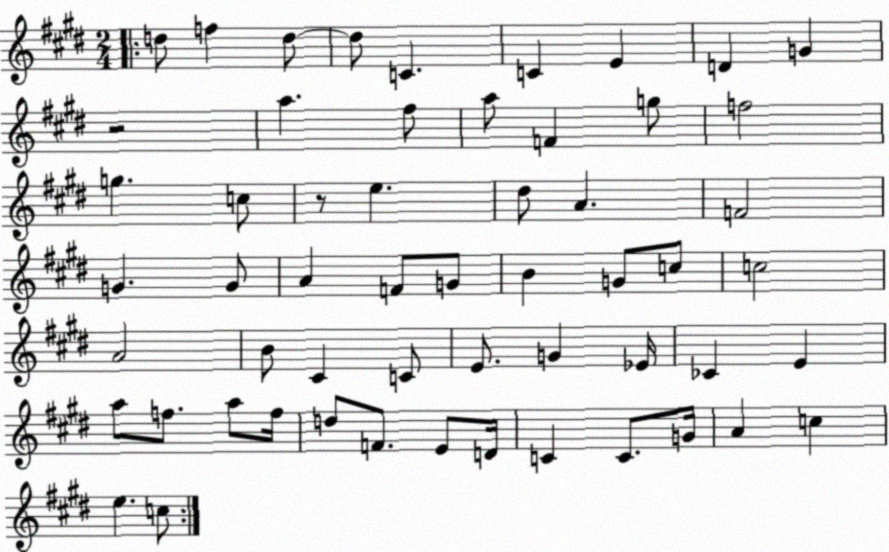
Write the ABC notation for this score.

X:1
T:
M:2/4
L:1/8
K:E
|: =d =f2 =d- | =d =C3 | =C2 E2 | =D2 =G2 |
z4 | a3 f | a =F2 =g | =f4 |
=g3 =c | z e3 | d A3 | =F4 |
=G3 =G | A2 =F =G | B2 =G =c | =c4 |
A4 | B C2 =C | E3/2 =G2 _E/2 | _C2 E2 |
a =f3/2 a =f/2 | =d =F3/2 E =D/2 | =C2 =C3/2 =G/2 | A2 =c2 |
e3 =c :|